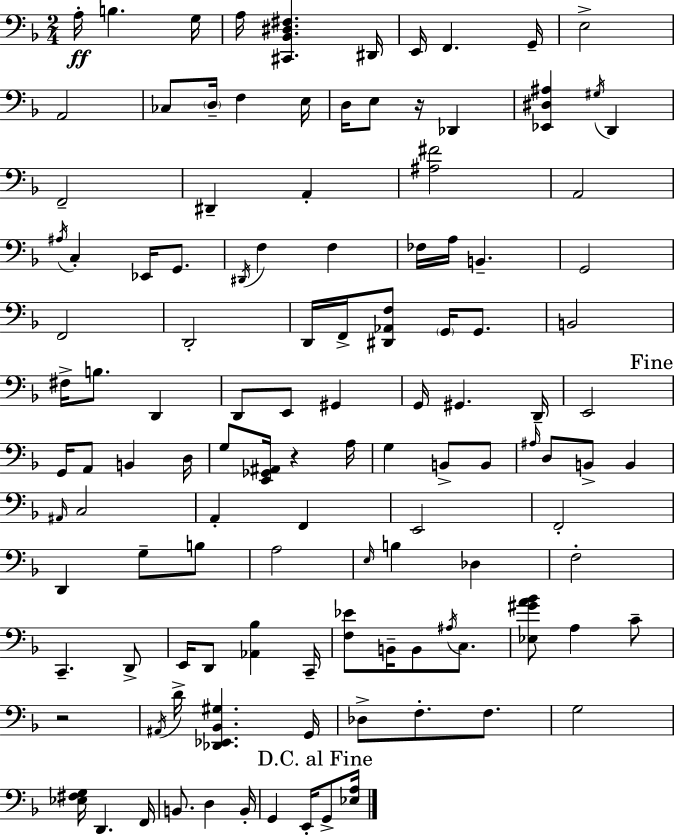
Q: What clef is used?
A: bass